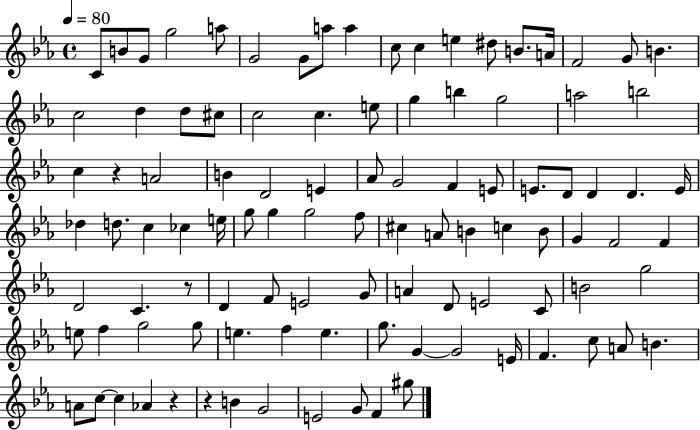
C4/e B4/e G4/e G5/h A5/e G4/h G4/e A5/e A5/q C5/e C5/q E5/q D#5/e B4/e. A4/s F4/h G4/e B4/q. C5/h D5/q D5/e C#5/e C5/h C5/q. E5/e G5/q B5/q G5/h A5/h B5/h C5/q R/q A4/h B4/q D4/h E4/q Ab4/e G4/h F4/q E4/e E4/e. D4/e D4/q D4/q. E4/s Db5/q D5/e. C5/q Cb5/q E5/s G5/e G5/q G5/h F5/e C#5/q A4/e B4/q C5/q B4/e G4/q F4/h F4/q D4/h C4/q. R/e D4/q F4/e E4/h G4/e A4/q D4/e E4/h C4/e B4/h G5/h E5/e F5/q G5/h G5/e E5/q. F5/q E5/q. G5/e. G4/q G4/h E4/s F4/q. C5/e A4/e B4/q. A4/e C5/e C5/q Ab4/q R/q R/q B4/q G4/h E4/h G4/e F4/q G#5/e